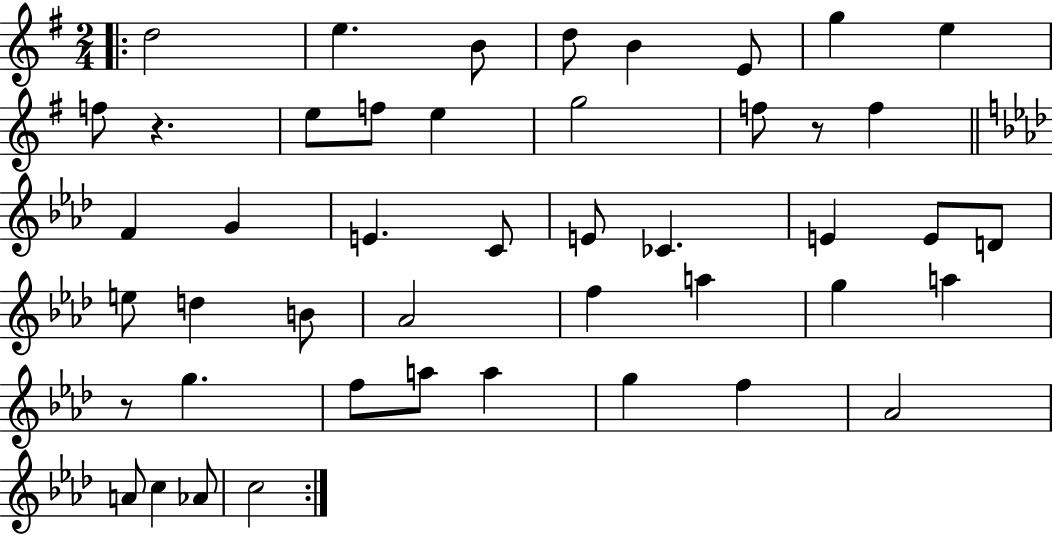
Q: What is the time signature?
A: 2/4